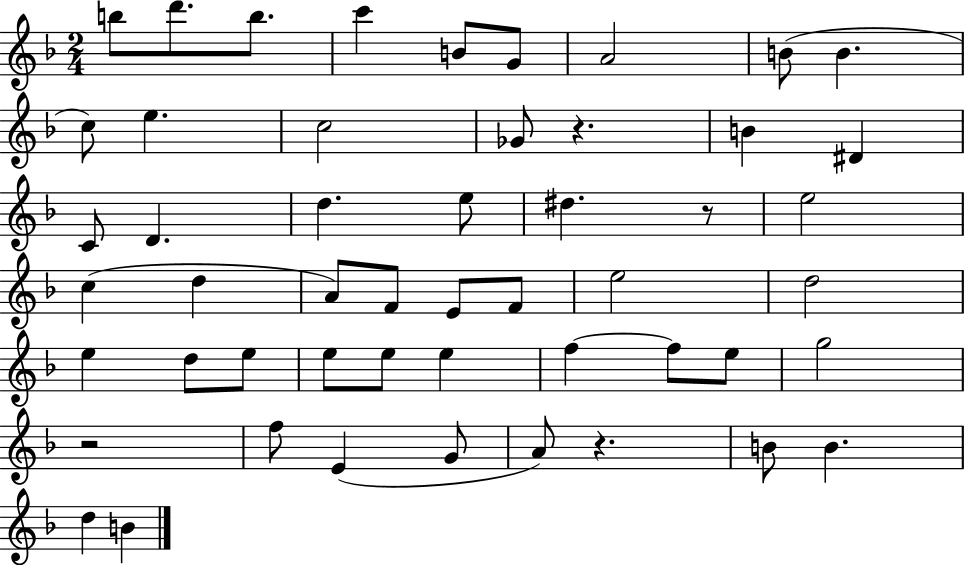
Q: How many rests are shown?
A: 4